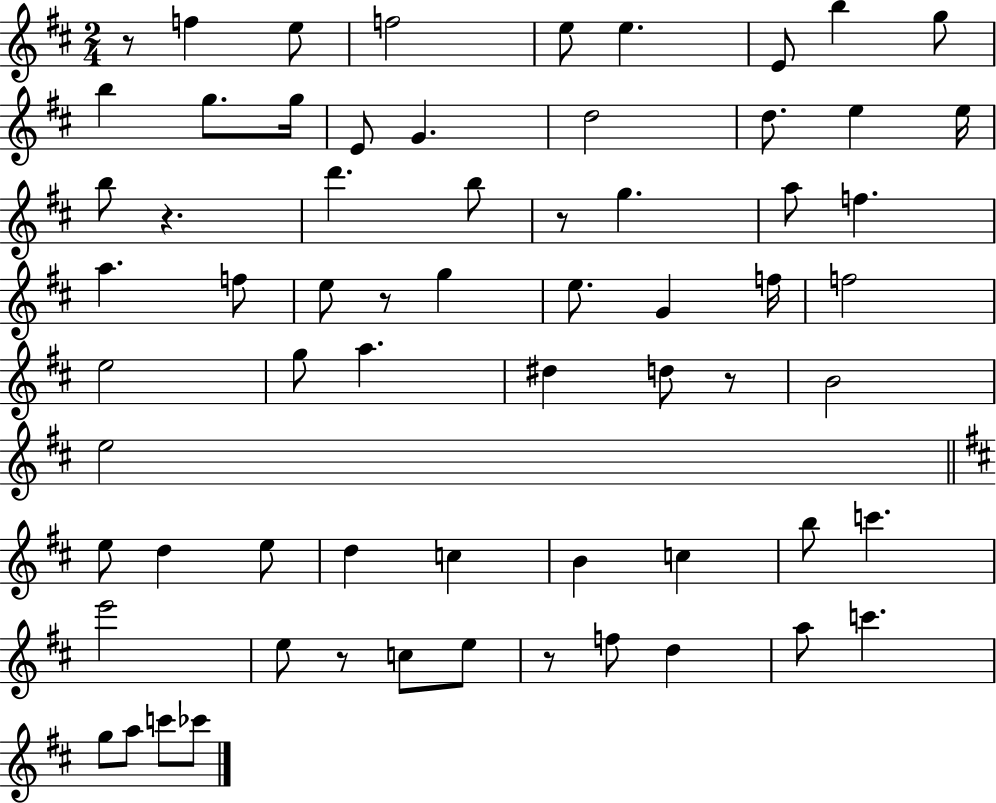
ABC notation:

X:1
T:
M:2/4
L:1/8
K:D
z =f2 e | =f4 | e e3 | E b2 g |
b2 g3/2 g/2 | E G3 | d4 | d3/2 e2 e/2 |
b z3 | d'3 b | z g3 | a =f3 |
a3 =f | e z g2 | e3/2 G2 =f/2 | =f4 |
e4 | g a3 | ^d2 =d z | B4 |
e4 ||
K:D
e d2 e | d2 =c2 | B2 =c2 | b =c'3 |
e'4 | e z =c e | z =f d2 | a =c'3 |
g a =c' _c' |]